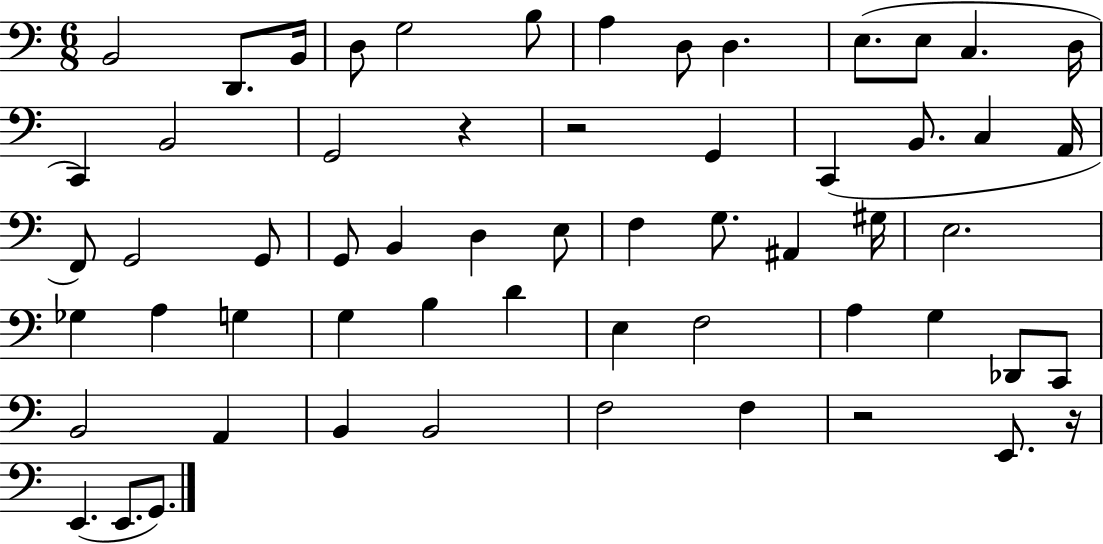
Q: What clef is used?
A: bass